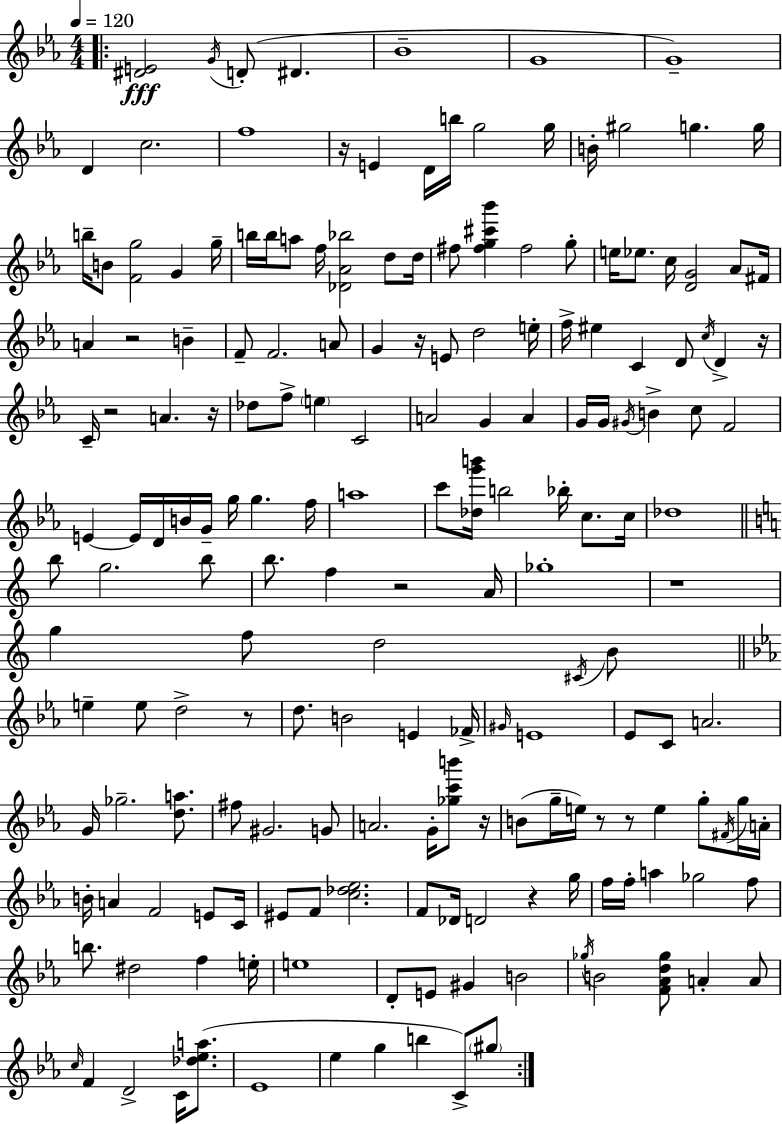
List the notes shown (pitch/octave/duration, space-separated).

[D#4,E4]/h {G4/s} D4/e D#4/q. Bb4/w G4/w G4/w D4/q C5/h. F5/w R/s E4/q D4/s B5/s G5/h G5/s B4/s G#5/h G5/q. G5/s B5/s B4/e [F4,G5]/h G4/q G5/s B5/s B5/s A5/e F5/s [Db4,Ab4,Bb5]/h D5/e D5/s F#5/e [F#5,G5,C#6,Bb6]/q F#5/h G5/e E5/s Eb5/e. C5/s [D4,G4]/h Ab4/e F#4/s A4/q R/h B4/q F4/e F4/h. A4/e G4/q R/s E4/e D5/h E5/s F5/s E#5/q C4/q D4/e {C5/s} D4/q R/s C4/s R/h A4/q. R/s Db5/e F5/e E5/q C4/h A4/h G4/q A4/q G4/s G4/s {G#4/s} B4/q C5/e F4/h E4/q E4/s D4/s B4/s G4/s G5/s G5/q. F5/s A5/w C6/e [Db5,G6,B6]/s B5/h Bb5/s C5/e. C5/s Db5/w B5/e G5/h. B5/e B5/e. F5/q R/h A4/s Gb5/w R/w G5/q F5/e D5/h {C#4/s} B4/e E5/q E5/e D5/h R/e D5/e. B4/h E4/q Fb4/s {G#4/s} E4/w Eb4/e C4/e A4/h. G4/s Gb5/h. [D5,A5]/e. F#5/e G#4/h. G4/e A4/h. G4/s [Gb5,C6,B6]/e R/s B4/e G5/s E5/s R/e R/e E5/q G5/e {F#4/s} G5/s A4/s B4/s A4/q F4/h E4/e C4/s E#4/e F4/e [C5,Db5,Eb5]/h. F4/e Db4/s D4/h R/q G5/s F5/s F5/s A5/q Gb5/h F5/e B5/e. D#5/h F5/q E5/s E5/w D4/e E4/e G#4/q B4/h {Gb5/s} B4/h [F4,Ab4,D5,Gb5]/e A4/q A4/e {C5/s} F4/q D4/h C4/s [Db5,Eb5,A5]/e. Eb4/w Eb5/q G5/q B5/q C4/e G#5/e